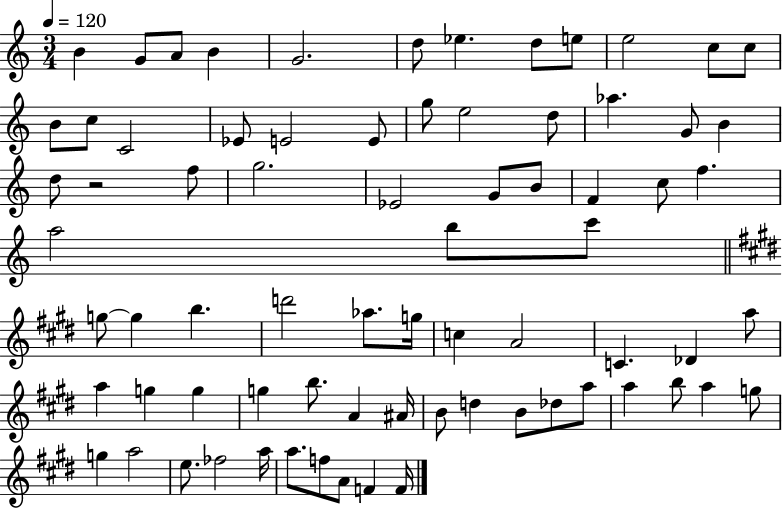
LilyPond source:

{
  \clef treble
  \numericTimeSignature
  \time 3/4
  \key c \major
  \tempo 4 = 120
  b'4 g'8 a'8 b'4 | g'2. | d''8 ees''4. d''8 e''8 | e''2 c''8 c''8 | \break b'8 c''8 c'2 | ees'8 e'2 e'8 | g''8 e''2 d''8 | aes''4. g'8 b'4 | \break d''8 r2 f''8 | g''2. | ees'2 g'8 b'8 | f'4 c''8 f''4. | \break a''2 b''8 c'''8 | \bar "||" \break \key e \major g''8~ g''4 b''4. | d'''2 aes''8. g''16 | c''4 a'2 | c'4. des'4 a''8 | \break a''4 g''4 g''4 | g''4 b''8. a'4 ais'16 | b'8 d''4 b'8 des''8 a''8 | a''4 b''8 a''4 g''8 | \break g''4 a''2 | e''8. fes''2 a''16 | a''8. f''8 a'8 f'4 f'16 | \bar "|."
}